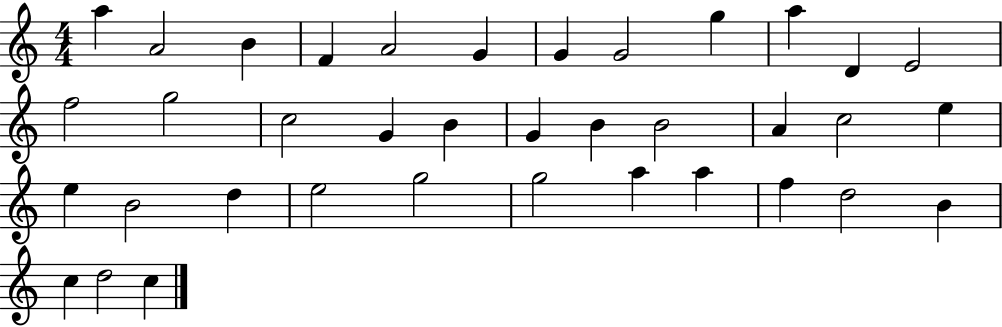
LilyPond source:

{
  \clef treble
  \numericTimeSignature
  \time 4/4
  \key c \major
  a''4 a'2 b'4 | f'4 a'2 g'4 | g'4 g'2 g''4 | a''4 d'4 e'2 | \break f''2 g''2 | c''2 g'4 b'4 | g'4 b'4 b'2 | a'4 c''2 e''4 | \break e''4 b'2 d''4 | e''2 g''2 | g''2 a''4 a''4 | f''4 d''2 b'4 | \break c''4 d''2 c''4 | \bar "|."
}